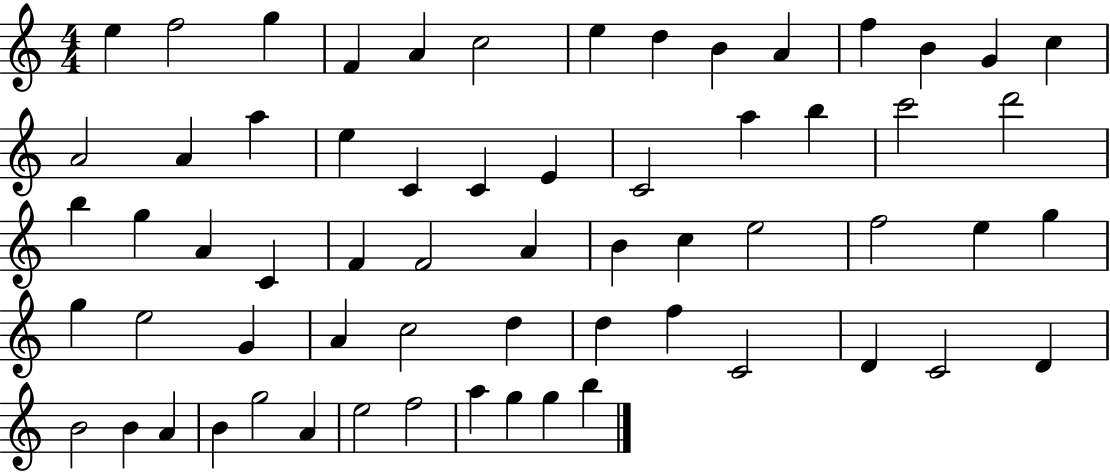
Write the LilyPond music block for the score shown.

{
  \clef treble
  \numericTimeSignature
  \time 4/4
  \key c \major
  e''4 f''2 g''4 | f'4 a'4 c''2 | e''4 d''4 b'4 a'4 | f''4 b'4 g'4 c''4 | \break a'2 a'4 a''4 | e''4 c'4 c'4 e'4 | c'2 a''4 b''4 | c'''2 d'''2 | \break b''4 g''4 a'4 c'4 | f'4 f'2 a'4 | b'4 c''4 e''2 | f''2 e''4 g''4 | \break g''4 e''2 g'4 | a'4 c''2 d''4 | d''4 f''4 c'2 | d'4 c'2 d'4 | \break b'2 b'4 a'4 | b'4 g''2 a'4 | e''2 f''2 | a''4 g''4 g''4 b''4 | \break \bar "|."
}